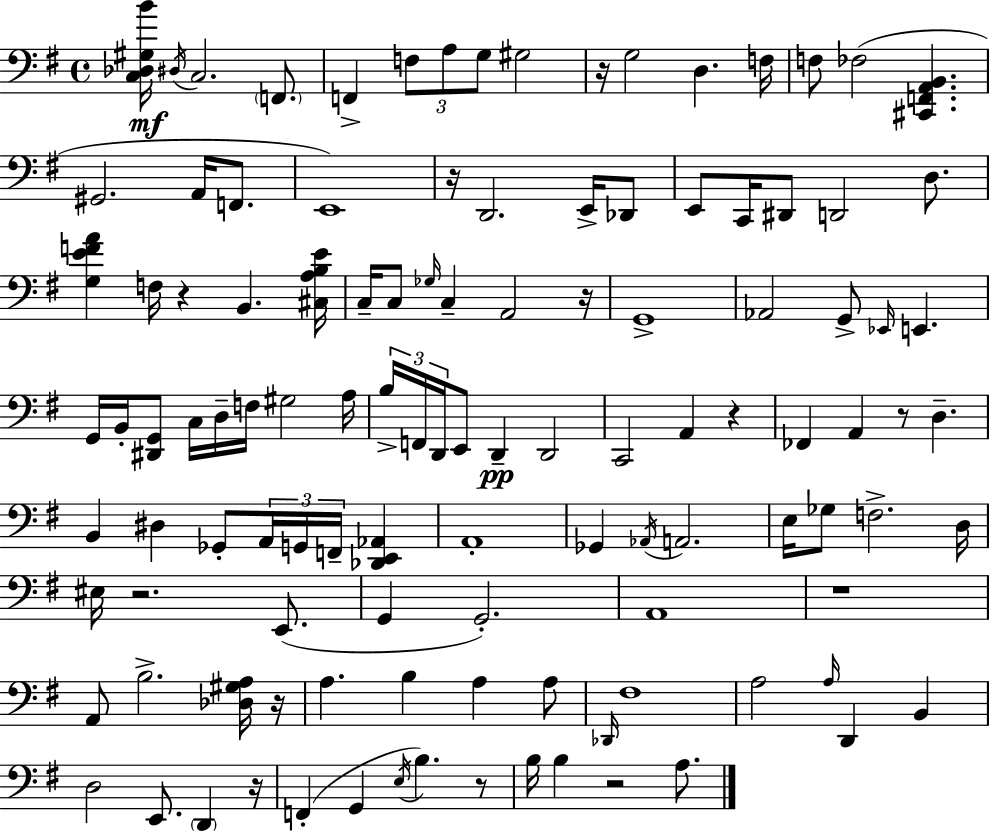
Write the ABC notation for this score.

X:1
T:
M:C
L:1/8
K:G clef=bass
!mf![C,_D,^G,B]/2 {/^D,/2} C,6 =F,,3/2 | !accent!=F,,2 (3=F, A, G, ^G,4 | z/2 G,4 D,3 =F,/2 | =F, (_F,4 [^C,,=F,,A,,B,,]3 |
^G,,6 A,,/2 =F,,3/2 | E,,8) | z/2 D,,6 !accent!E,,/2 _D,, | E,, C,,/2 ^D,, =D,,4 =D,3/2 |
[G,E=FA]2 =F,/2 z2 B,,3 [^C,A,B,E]/2 | !tenuto!C,/2 C, {_G,/2} !tenuto!C,2 A,,4 z/2 | !accent!G,,8 | _A,,4 !accent!G,, {_E,,/2} =E,,3 |
G,,/2 .B,,/2 [^D,,G,,] C,/2 !tenuto!=D,/2 =F,/2 ^G,4 A,/2 | (3!accent!B,/2 =F,,/2 D,,/2 E,, !pp!!tenuto!D,,2 D,,4 | C,,4 A,,2 z2 | _F,,2 A,,2 z !tenuto!D,3 |
B,,2 ^D,2 ._G,, (3A,,/2 =G,,/2 !tenuto!=F,,/2 [_D,,E,,_A,,]2 | .A,,8 | _G,,2 {/_A,,/2} =A,,6 | E,/2 _G, !accent!=F,6 D,/2 |
^E,/2 z6 (=E,,3/2 | G,,2 .G,,6) | A,,8 | z8 |
A,, !accent!B,6 [_D,^G,A,]/2 z/2 | A,3 B,2 A,2 A, | {_D,,/2} F,8 | A,4 {A,/2} D,,2 B,,2 |
D,4 E,,3/2 D,,2 z/2 | (.=F,,2 G,,2 {/E,/2} B,3) z | B,/2 B,2 z4 A,3/2 |]